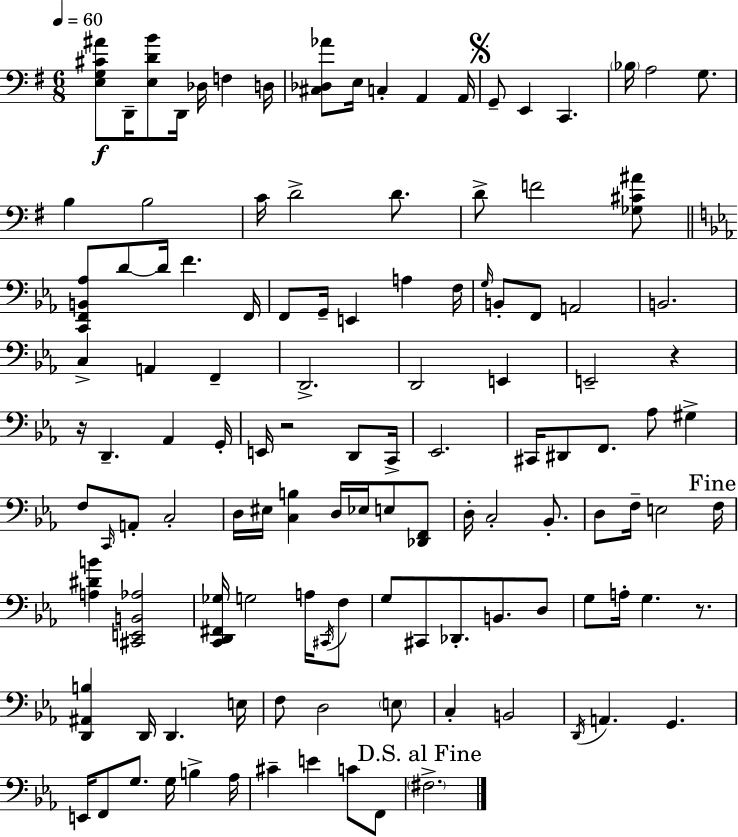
{
  \clef bass
  \numericTimeSignature
  \time 6/8
  \key e \minor
  \tempo 4 = 60
  <e g cis' ais'>8\f d,16-- <e d' b'>8 d,16 des16 f4 d16 | <cis des aes'>8 e16 c4-. a,4 a,16 | \mark \markup { \musicglyph "scripts.segno" } g,8-- e,4 c,4. | \parenthesize bes16 a2 g8. | \break b4 b2 | c'16 d'2-> d'8. | d'8-> f'2 <ges cis' ais'>8 | \bar "||" \break \key ees \major <c, f, b, aes>8 d'8~ d'16 f'4. f,16 | f,8 g,16-- e,4 a4 f16 | \grace { g16 } b,8-. f,8 a,2 | b,2. | \break c4-> a,4 f,4-- | d,2.-> | d,2 e,4 | e,2-- r4 | \break r16 d,4.-- aes,4 g,16-. | e,16 r2 d,8 c,16-> | ees,2. | cis,16 dis,8 f,8. aes8 gis4-> | \break f8 \grace { c,16 } a,8-. c2-. | d16 eis16 <c b>4 d16 ees16 e8 <des, f,>8 | d16-. c2-. bes,8.-. | d8 f16-- e2 f16 | \break \once \override Score.RehearsalMark.break-visibility = #begin-of-line-invisible \once \override Score.RehearsalMark.self-alignment-X = #RIGHT \mark "Fine" <a dis' b'>4 <cis, e, b, aes>2 | <c, d, fis, ges>16 g2 a16 \acciaccatura { cis,16 } f8 | g8 cis,8 des,8.-. b,8. d8 | g8 a16-. g4. r8. | \break <d, ais, b>4 d,16 d,4. e16 | f8 d2 \parenthesize e8 | c4-. b,2 | \acciaccatura { d,16 } a,4. g,4. | \break e,16 f,8 g8. g16 b4-> aes16 | cis'4-- e'4 c'8 f,8 | \parenthesize fis2.-> | \once \override Score.RehearsalMark.break-visibility = #begin-of-line-invisible \once \override Score.RehearsalMark.self-alignment-X = #RIGHT \mark "D.S. al Fine" \bar "|."
}